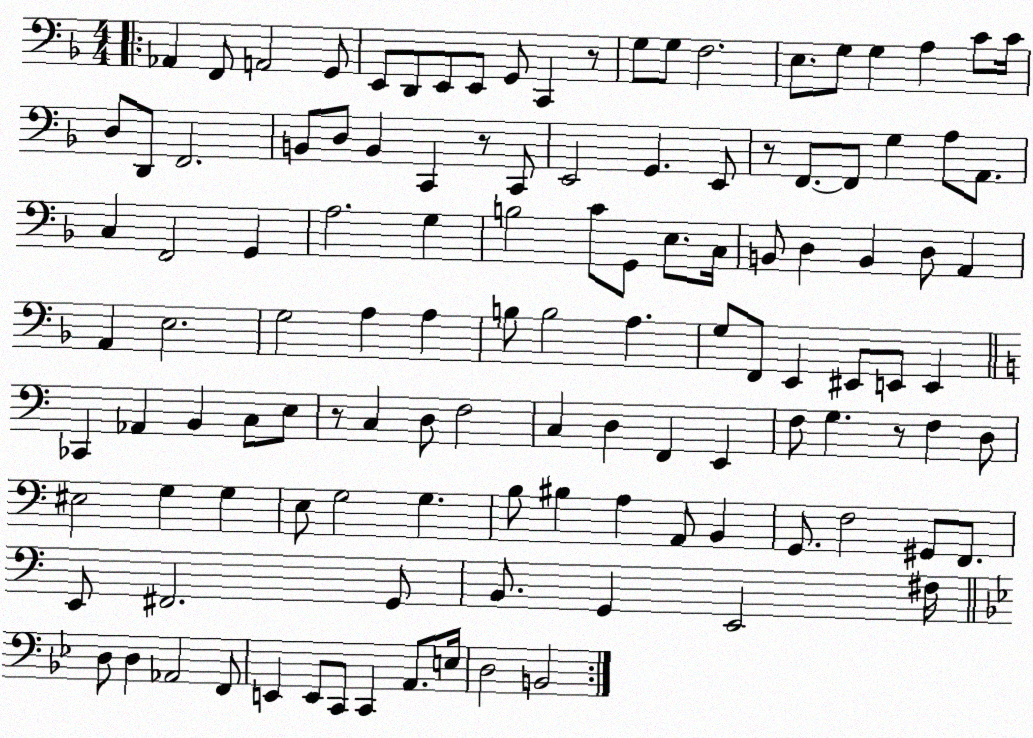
X:1
T:
M:4/4
L:1/8
K:F clef=bass
|: _A,,2 F,, =A,,4 G,, | E,, D,, E,, E,, G,, C,,2 z | G, G, F,6 | E,3/2 G, G,2 A,2 C C/2 |
D, D,, F,,6 | =B,, D, =B,,2 C,,2 z C,, | E,,4 G,,3 E,, | z F,,3/2- F,, G,2 A, A,,3/2 |
C,2 F,,4 G,,2 | A,6 G,2 | =B,4 C G,, E,3/2 C,/2 | =B,, D,2 =B,,2 D, A,,2 |
A,,2 E,6 | G,4 A,2 A,2 | =B, =B,4 A,3 | G, F,, E,,2 ^E,, =E,, =E,,2 ||
K:C clef=bass
_C,,2 _A,,2 B,,2 =C, E, | z C,2 D, F,4 | C,2 D,2 F,,2 E,,2 | F, G,3 z F,2 D, |
^E,4 G,2 G,2 | E, G,4 G,3 | B, ^B,2 A,2 A,, =B,,2 | G,,3/2 F,4 ^G,, F,,3/2 |
E,, ^F,,6 G,, | B,,3/2 G,,2 E,,4 ^F,/2 ||
K:Gm clef=bass
D, D,2 _A,,4 F,, | =E,,2 =E,, C,, C,,2 A,,3/2 =E,/2 | D,4 =B,,4 :|